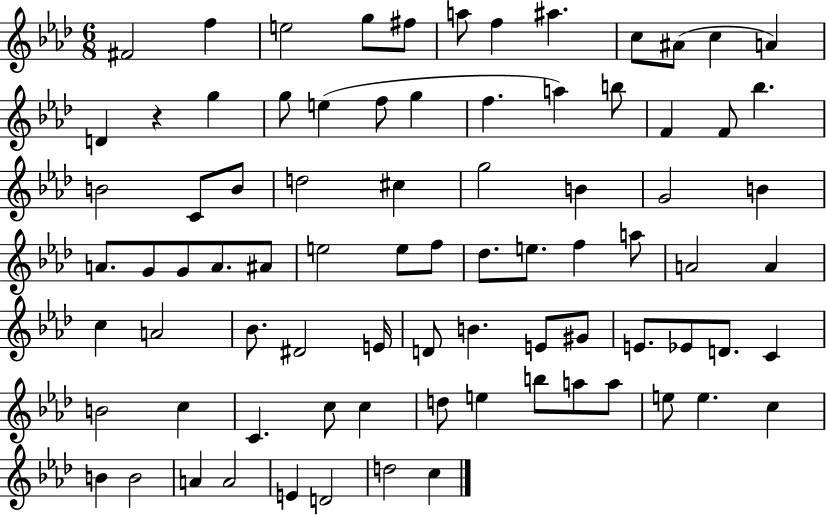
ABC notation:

X:1
T:
M:6/8
L:1/8
K:Ab
^F4 =f2 | =e4 g ^f | =a f2 ^a3 | c (^A c2 =A2) |
=D2 z2 g2 | g (=e2 f g2 | f3 =a2) =b | F2 F b3 |
=B4 C =B | =d4 ^c2 | g4 =B2 | G4 =B2 |
=A3/2 G G =A3/2 ^A | =e4 =e f | d3/2 =e3/2 f2 =a | =A4 =A2 |
c2 =A4 | B3/2 ^D4 =E/2 | =D =B3 =E ^G | =E3/2 _E =D3/2 C2 |
=B4 c2 | C3 c c2 | =d =e2 =b =a =a | =e =e3 c2 |
=B2 =B4 | =A2 =A4 | =E2 =D4 | =d4 c2 |]